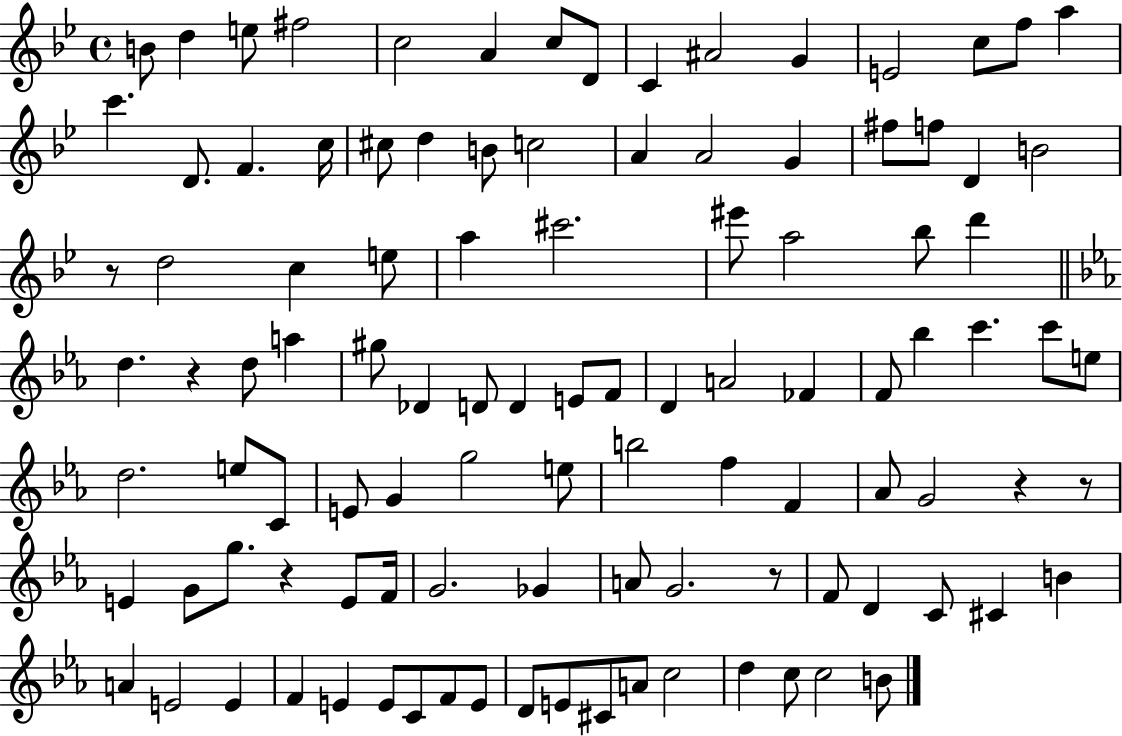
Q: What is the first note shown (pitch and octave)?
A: B4